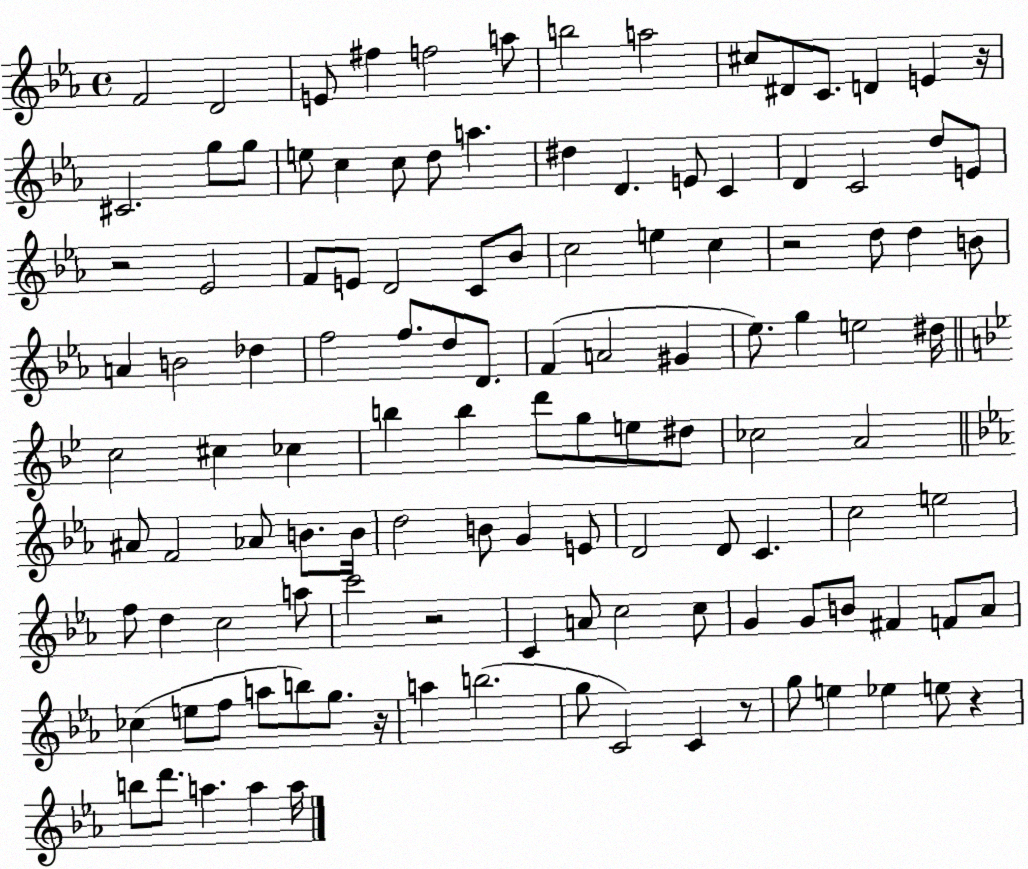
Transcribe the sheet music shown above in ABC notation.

X:1
T:
M:C
L:1/8
K:Eb
F4 D4 | =E ^f2 =f4 =a | =b4 =a4 | ^c ^D =C3/2 =D2 =E2 z/2 |
^C6 g g | =e c2 c d =a3 | ^d2 =D3 =E C2 | D2 C4 d =E |
z4 E4 | F =E D4 C B | c4 =e2 c2 | z4 d d2 =B |
=A2 =B4 _d2 | f4 f3/2 d D3/2 | (F2 =A4 ^G2 | e3/2) g2 =e4 ^d/2 ||
K:Gm
c4 ^c2 _c2 | =b2 =b2 d' g =e ^d | _c4 A4 ||
K:Eb
^A F4 _A =B3/2 =B/2 | d4 =B G2 =E | D4 D C3 | c4 =e4 |
f d2 c4 =a | c'4 z4 | C2 =A c4 c | G2 G =B ^F2 =F A |
(_c2 =e f =a =b) g3/2 z/2 | =a2 (=b6 | g C4) C2 z | g =e2 _e2 =e z2 |
=b d'3/2 =a3 =a2 =a/2 |]